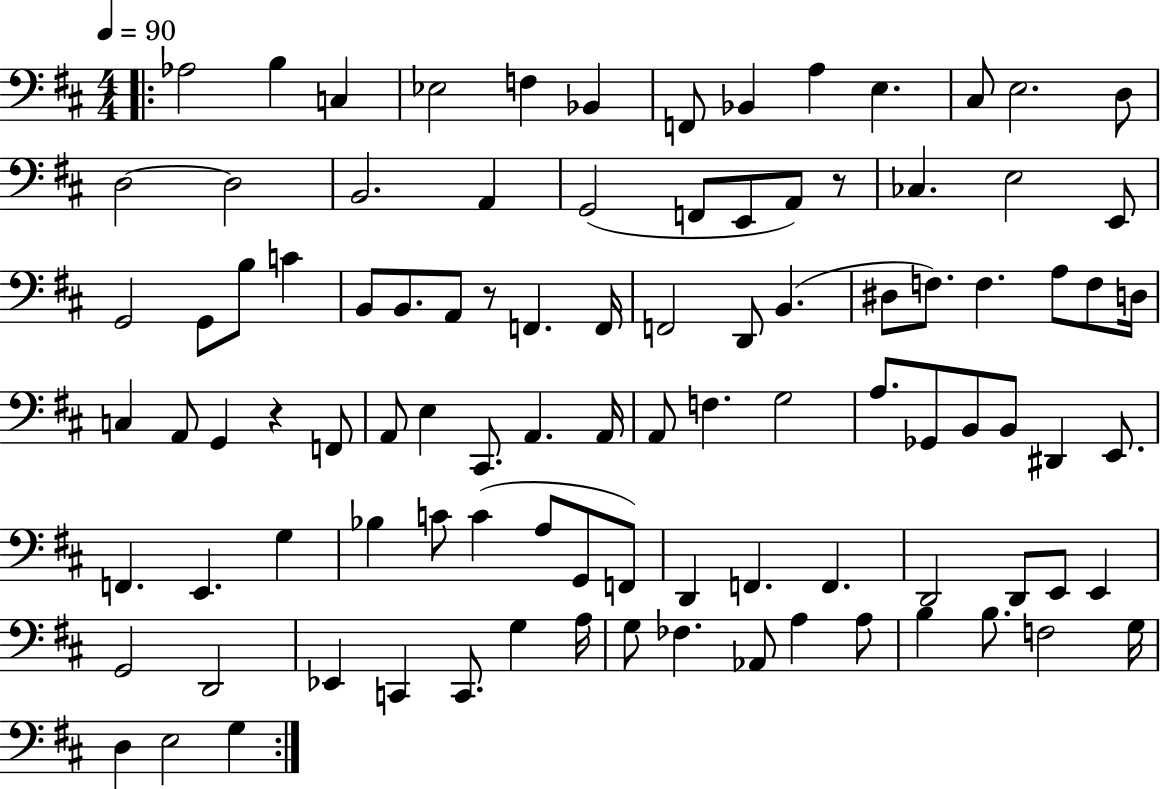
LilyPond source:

{
  \clef bass
  \numericTimeSignature
  \time 4/4
  \key d \major
  \tempo 4 = 90
  \repeat volta 2 { \bar ".|:" aes2 b4 c4 | ees2 f4 bes,4 | f,8 bes,4 a4 e4. | cis8 e2. d8 | \break d2~ d2 | b,2. a,4 | g,2( f,8 e,8 a,8) r8 | ces4. e2 e,8 | \break g,2 g,8 b8 c'4 | b,8 b,8. a,8 r8 f,4. f,16 | f,2 d,8 b,4.( | dis8 f8.) f4. a8 f8 d16 | \break c4 a,8 g,4 r4 f,8 | a,8 e4 cis,8. a,4. a,16 | a,8 f4. g2 | a8. ges,8 b,8 b,8 dis,4 e,8. | \break f,4. e,4. g4 | bes4 c'8 c'4( a8 g,8 f,8) | d,4 f,4. f,4. | d,2 d,8 e,8 e,4 | \break g,2 d,2 | ees,4 c,4 c,8. g4 a16 | g8 fes4. aes,8 a4 a8 | b4 b8. f2 g16 | \break d4 e2 g4 | }
}